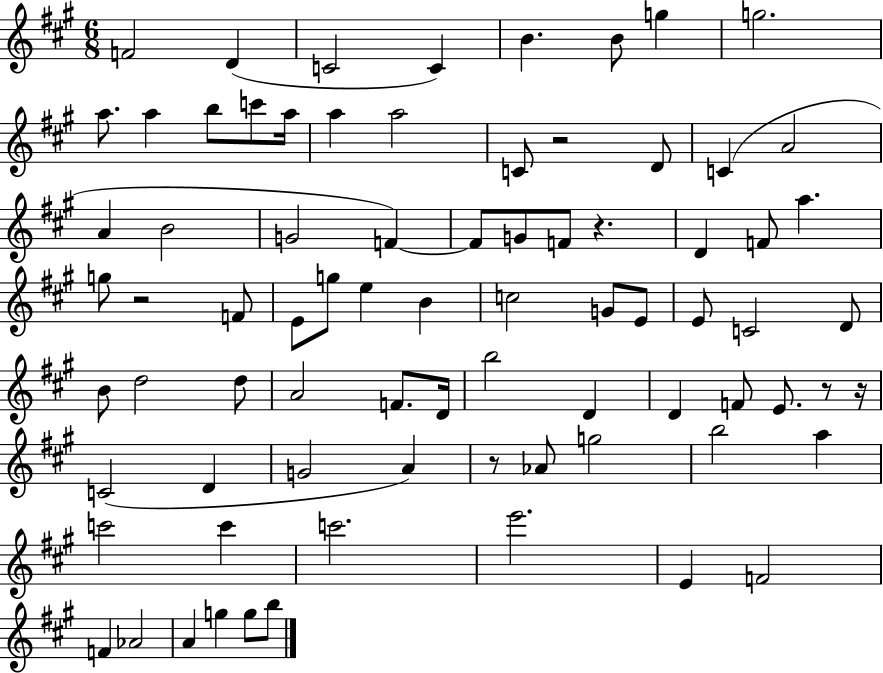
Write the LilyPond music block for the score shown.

{
  \clef treble
  \numericTimeSignature
  \time 6/8
  \key a \major
  f'2 d'4( | c'2 c'4) | b'4. b'8 g''4 | g''2. | \break a''8. a''4 b''8 c'''8 a''16 | a''4 a''2 | c'8 r2 d'8 | c'4( a'2 | \break a'4 b'2 | g'2 f'4~) | f'8 g'8 f'8 r4. | d'4 f'8 a''4. | \break g''8 r2 f'8 | e'8 g''8 e''4 b'4 | c''2 g'8 e'8 | e'8 c'2 d'8 | \break b'8 d''2 d''8 | a'2 f'8. d'16 | b''2 d'4 | d'4 f'8 e'8. r8 r16 | \break c'2( d'4 | g'2 a'4) | r8 aes'8 g''2 | b''2 a''4 | \break c'''2 c'''4 | c'''2. | e'''2. | e'4 f'2 | \break f'4 aes'2 | a'4 g''4 g''8 b''8 | \bar "|."
}